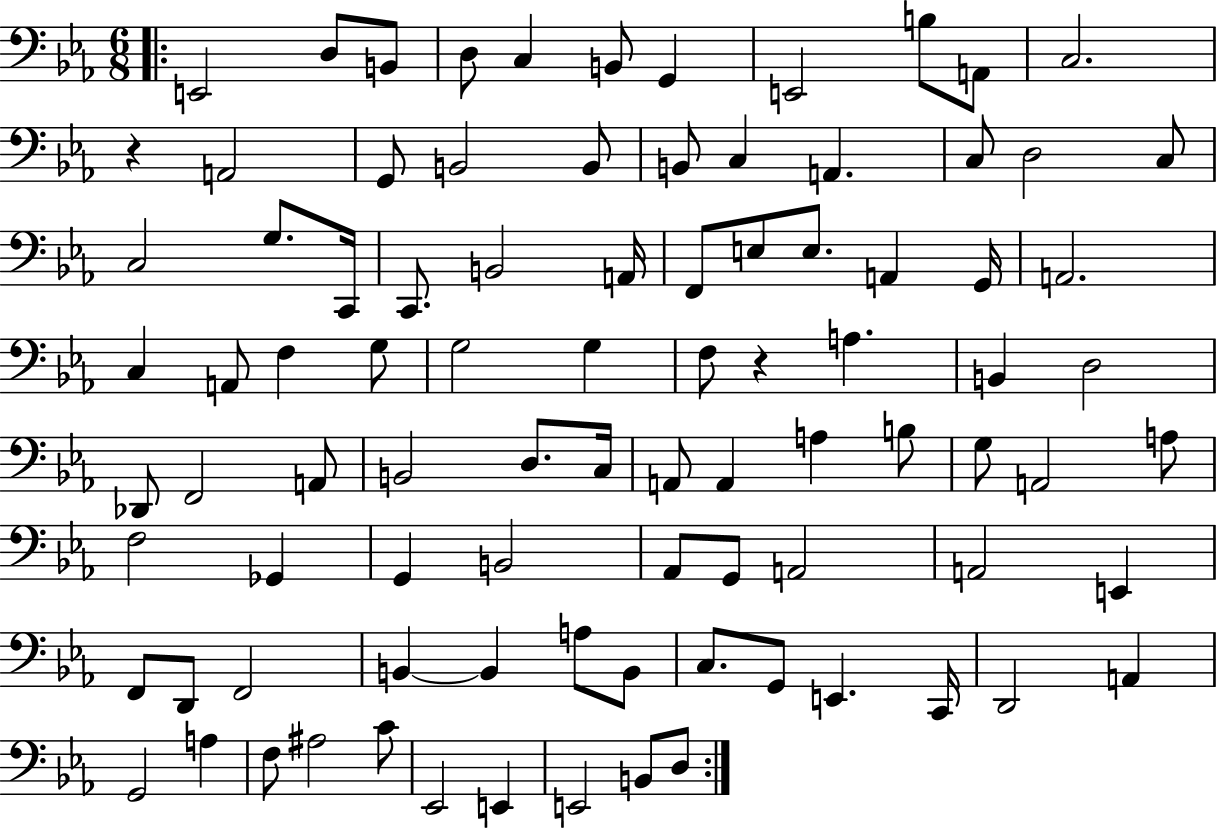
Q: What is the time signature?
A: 6/8